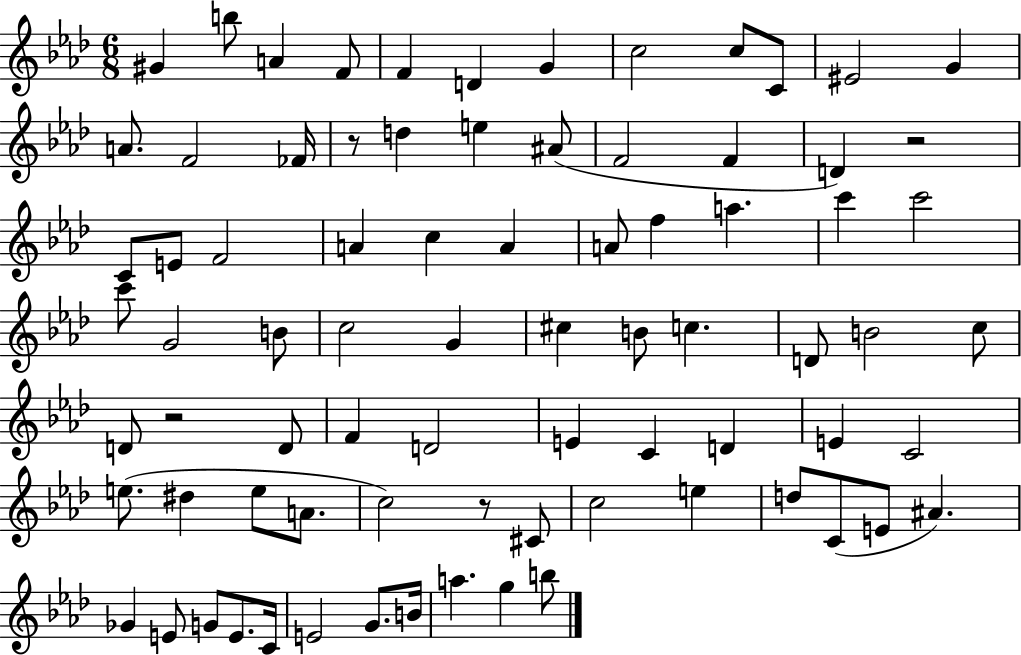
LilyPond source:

{
  \clef treble
  \numericTimeSignature
  \time 6/8
  \key aes \major
  gis'4 b''8 a'4 f'8 | f'4 d'4 g'4 | c''2 c''8 c'8 | eis'2 g'4 | \break a'8. f'2 fes'16 | r8 d''4 e''4 ais'8( | f'2 f'4 | d'4) r2 | \break c'8 e'8 f'2 | a'4 c''4 a'4 | a'8 f''4 a''4. | c'''4 c'''2 | \break c'''8 g'2 b'8 | c''2 g'4 | cis''4 b'8 c''4. | d'8 b'2 c''8 | \break d'8 r2 d'8 | f'4 d'2 | e'4 c'4 d'4 | e'4 c'2 | \break e''8.( dis''4 e''8 a'8. | c''2) r8 cis'8 | c''2 e''4 | d''8 c'8( e'8 ais'4.) | \break ges'4 e'8 g'8 e'8. c'16 | e'2 g'8. b'16 | a''4. g''4 b''8 | \bar "|."
}